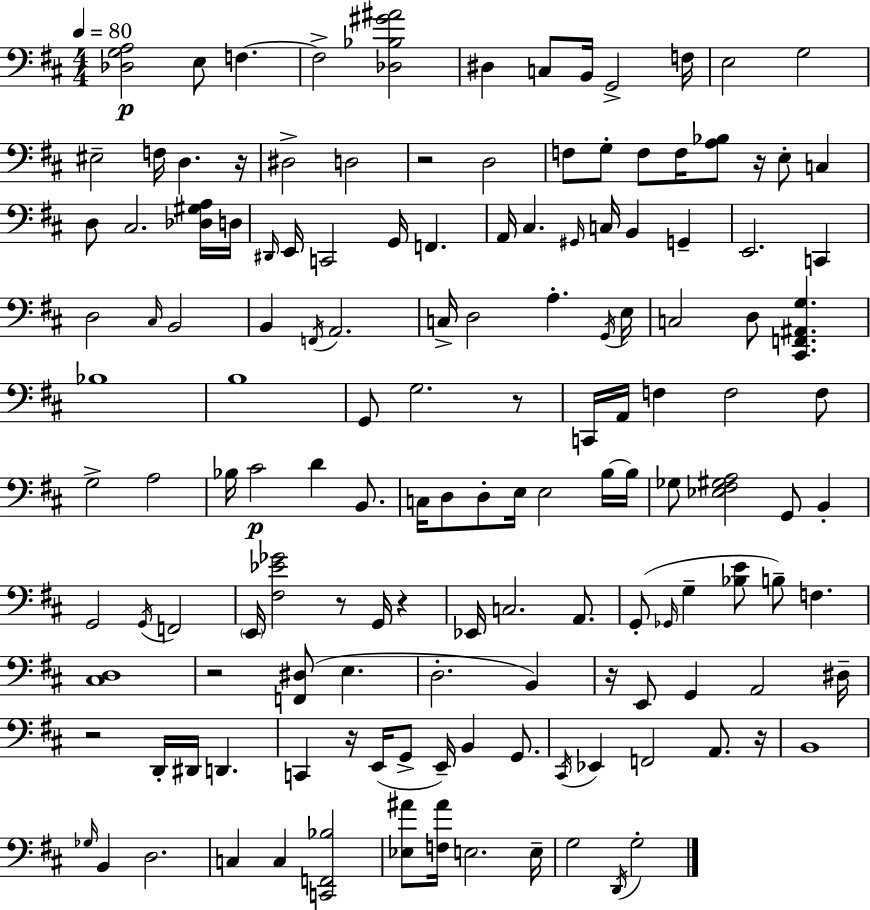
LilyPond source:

{
  \clef bass
  \numericTimeSignature
  \time 4/4
  \key d \major
  \tempo 4 = 80
  <des g a>2\p e8 f4.~ | f2-> <des bes gis' ais'>2 | dis4 c8 b,16 g,2-> f16 | e2 g2 | \break eis2-- f16 d4. r16 | dis2-> d2 | r2 d2 | f8 g8-. f8 f16 <a bes>8 r16 e8-. c4 | \break d8 cis2. <des gis a>16 d16 | \grace { dis,16 } e,16 c,2 g,16 f,4. | a,16 cis4. \grace { gis,16 } c16 b,4 g,4-- | e,2. c,4 | \break d2 \grace { cis16 } b,2 | b,4 \acciaccatura { f,16 } a,2. | c16-> d2 a4.-. \acciaccatura { g,16 } e16 | c2 d8 <cis, f, ais, g>4. | \break bes1 | b1 | g,8 g2. r8 | c,16 a,16 f4 f2 f8 | \break g2-> a2 | bes16 cis'2\p d'4 b,8. | c16 d8 d8-. e16 e2 b16~ b16 | ges8 <ees fis gis a>2 g,8 b,4-. | \break g,2 \acciaccatura { g,16 } f,2 | \parenthesize e,16 <fis ees' ges'>2 r8 g,16 r4 | ees,16 c2. a,8. | g,8-.( \grace { ges,16 } g4-- <bes e'>8 b8--) f4. | \break <cis d>1 | r2 <f, dis>8( e4. | d2.-. b,4) | r16 e,8 g,4 a,2 dis16-- | \break r2 d,16-. dis,16 d,4. | c,4 r16 e,16( g,8-> e,16--) b,4 g,8. | \acciaccatura { cis,16 } ees,4 f,2 a,8. r16 | b,1 | \break \grace { ges16 } b,4 d2. | c4 c4 <c, f, bes>2 | <ees ais'>8 <f ais'>16 e2. e16-- | g2 \acciaccatura { d,16 } g2-. | \break \bar "|."
}